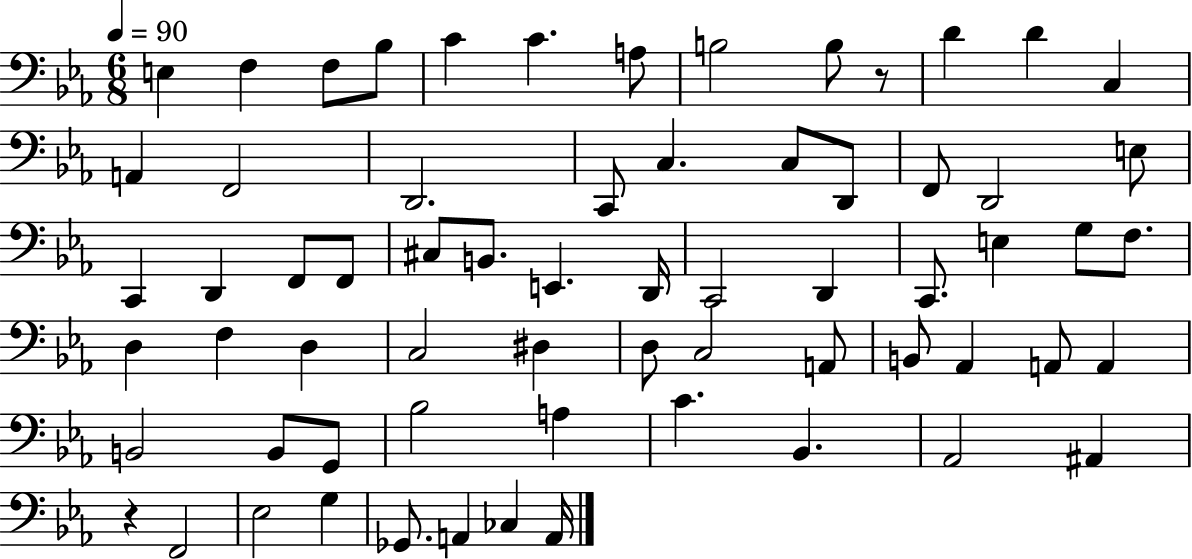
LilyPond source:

{
  \clef bass
  \numericTimeSignature
  \time 6/8
  \key ees \major
  \tempo 4 = 90
  e4 f4 f8 bes8 | c'4 c'4. a8 | b2 b8 r8 | d'4 d'4 c4 | \break a,4 f,2 | d,2. | c,8 c4. c8 d,8 | f,8 d,2 e8 | \break c,4 d,4 f,8 f,8 | cis8 b,8. e,4. d,16 | c,2 d,4 | c,8. e4 g8 f8. | \break d4 f4 d4 | c2 dis4 | d8 c2 a,8 | b,8 aes,4 a,8 a,4 | \break b,2 b,8 g,8 | bes2 a4 | c'4. bes,4. | aes,2 ais,4 | \break r4 f,2 | ees2 g4 | ges,8. a,4 ces4 a,16 | \bar "|."
}